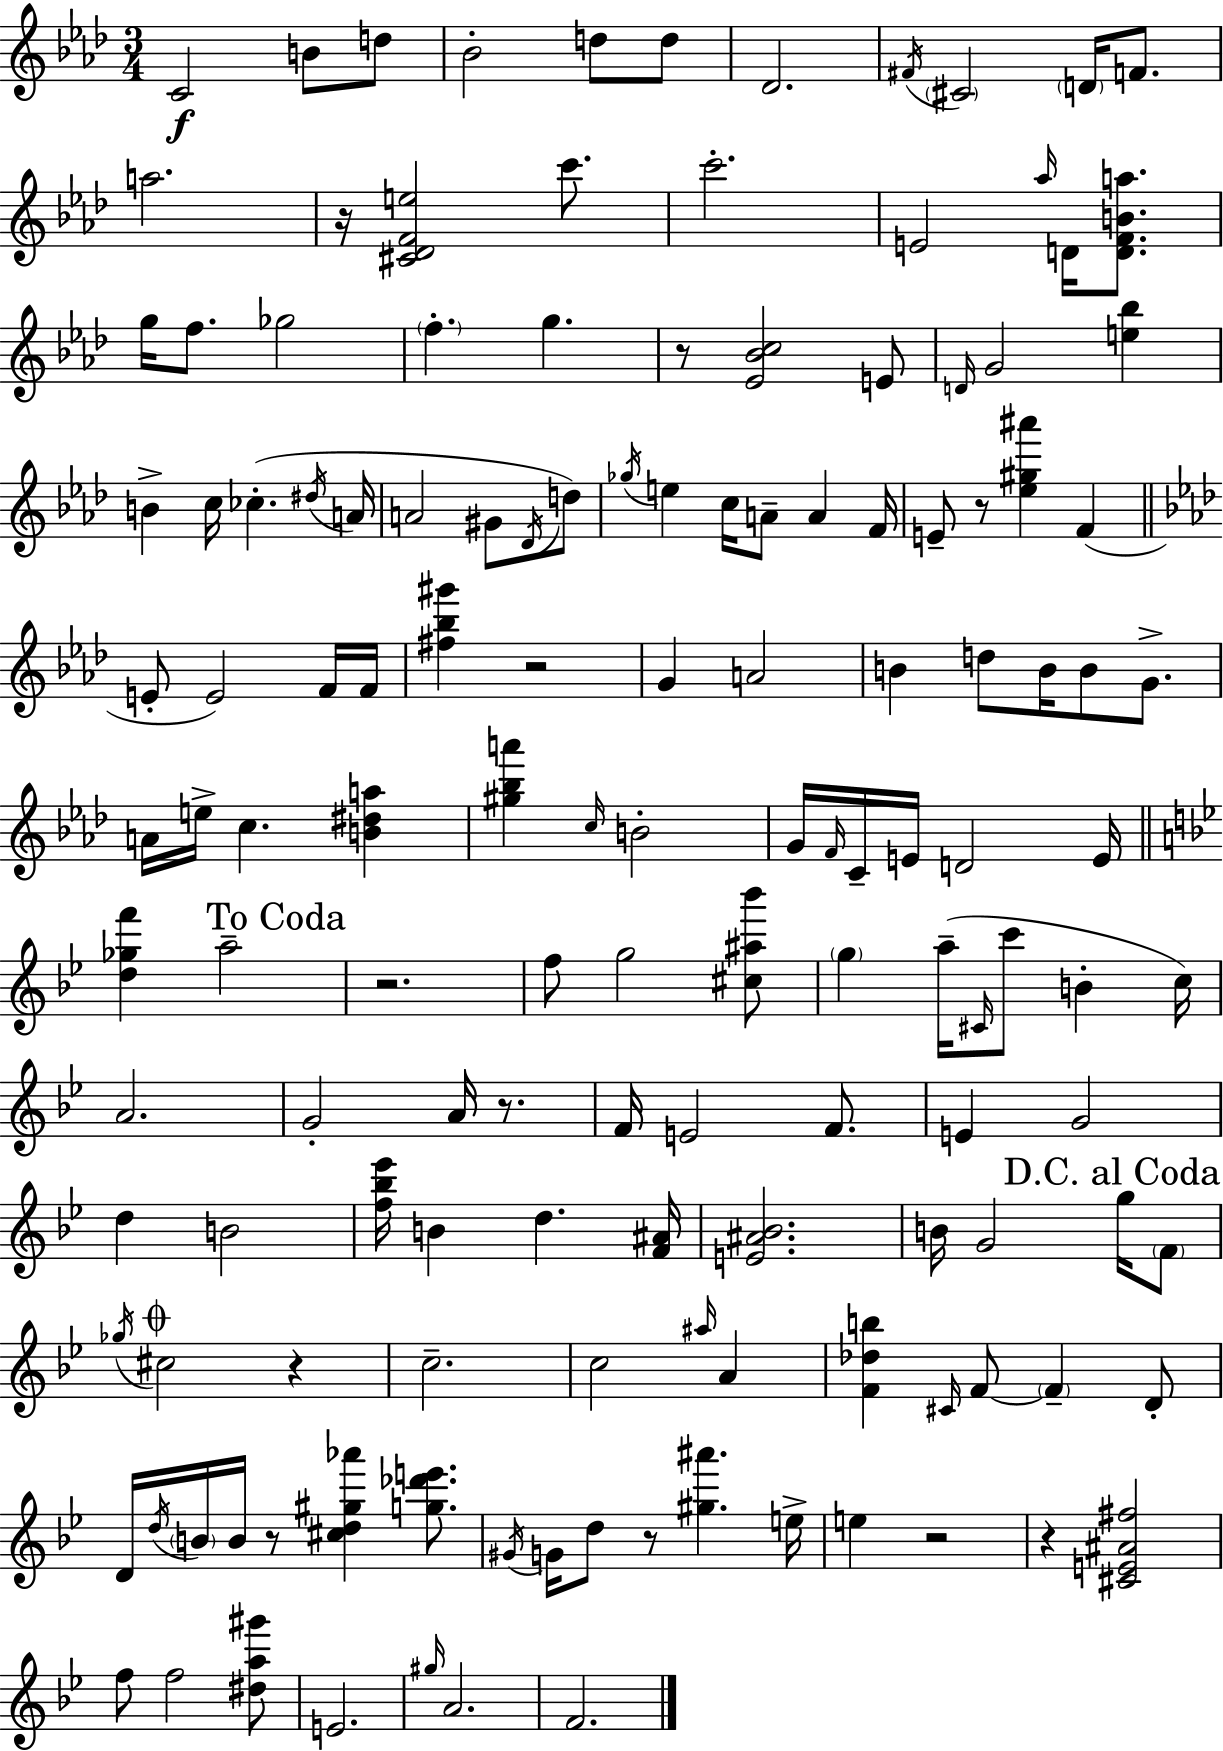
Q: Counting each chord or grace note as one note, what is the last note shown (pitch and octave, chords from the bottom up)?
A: F4